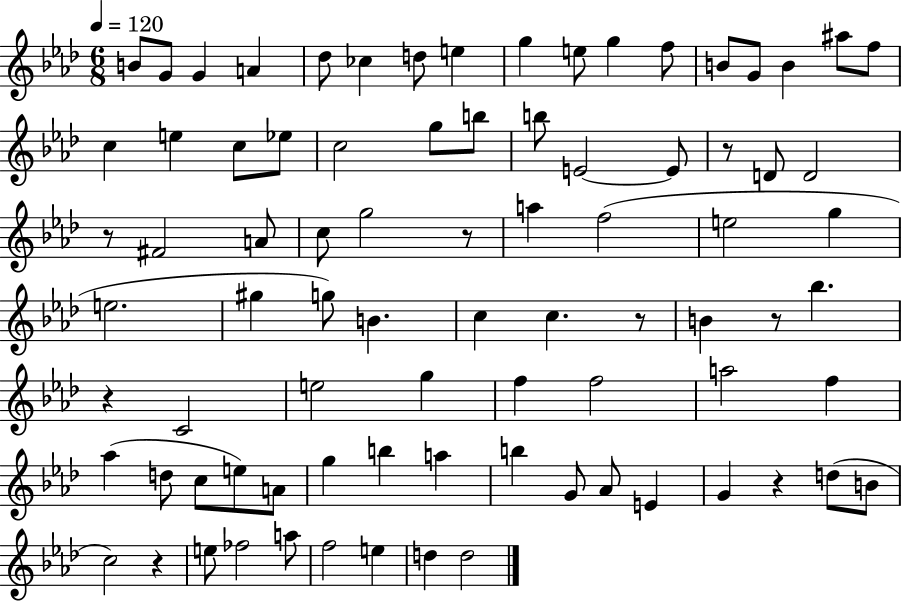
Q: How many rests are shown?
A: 8